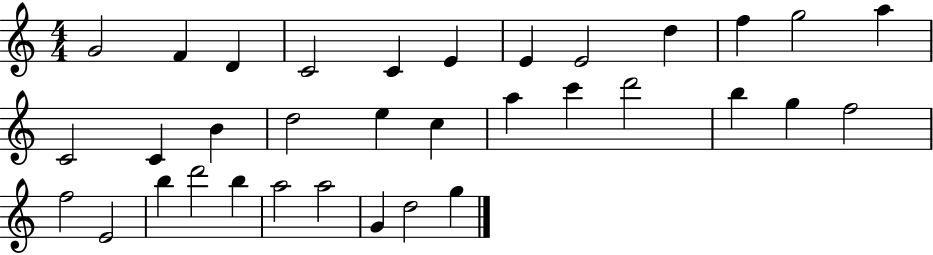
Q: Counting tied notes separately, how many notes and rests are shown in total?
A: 34